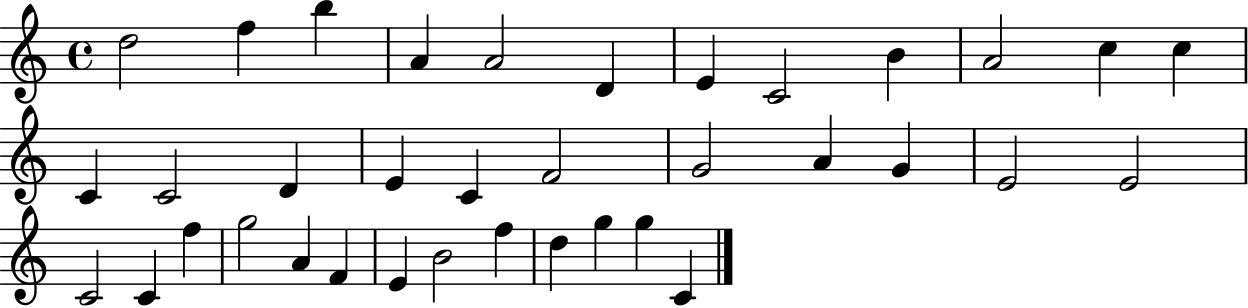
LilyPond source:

{
  \clef treble
  \time 4/4
  \defaultTimeSignature
  \key c \major
  d''2 f''4 b''4 | a'4 a'2 d'4 | e'4 c'2 b'4 | a'2 c''4 c''4 | \break c'4 c'2 d'4 | e'4 c'4 f'2 | g'2 a'4 g'4 | e'2 e'2 | \break c'2 c'4 f''4 | g''2 a'4 f'4 | e'4 b'2 f''4 | d''4 g''4 g''4 c'4 | \break \bar "|."
}